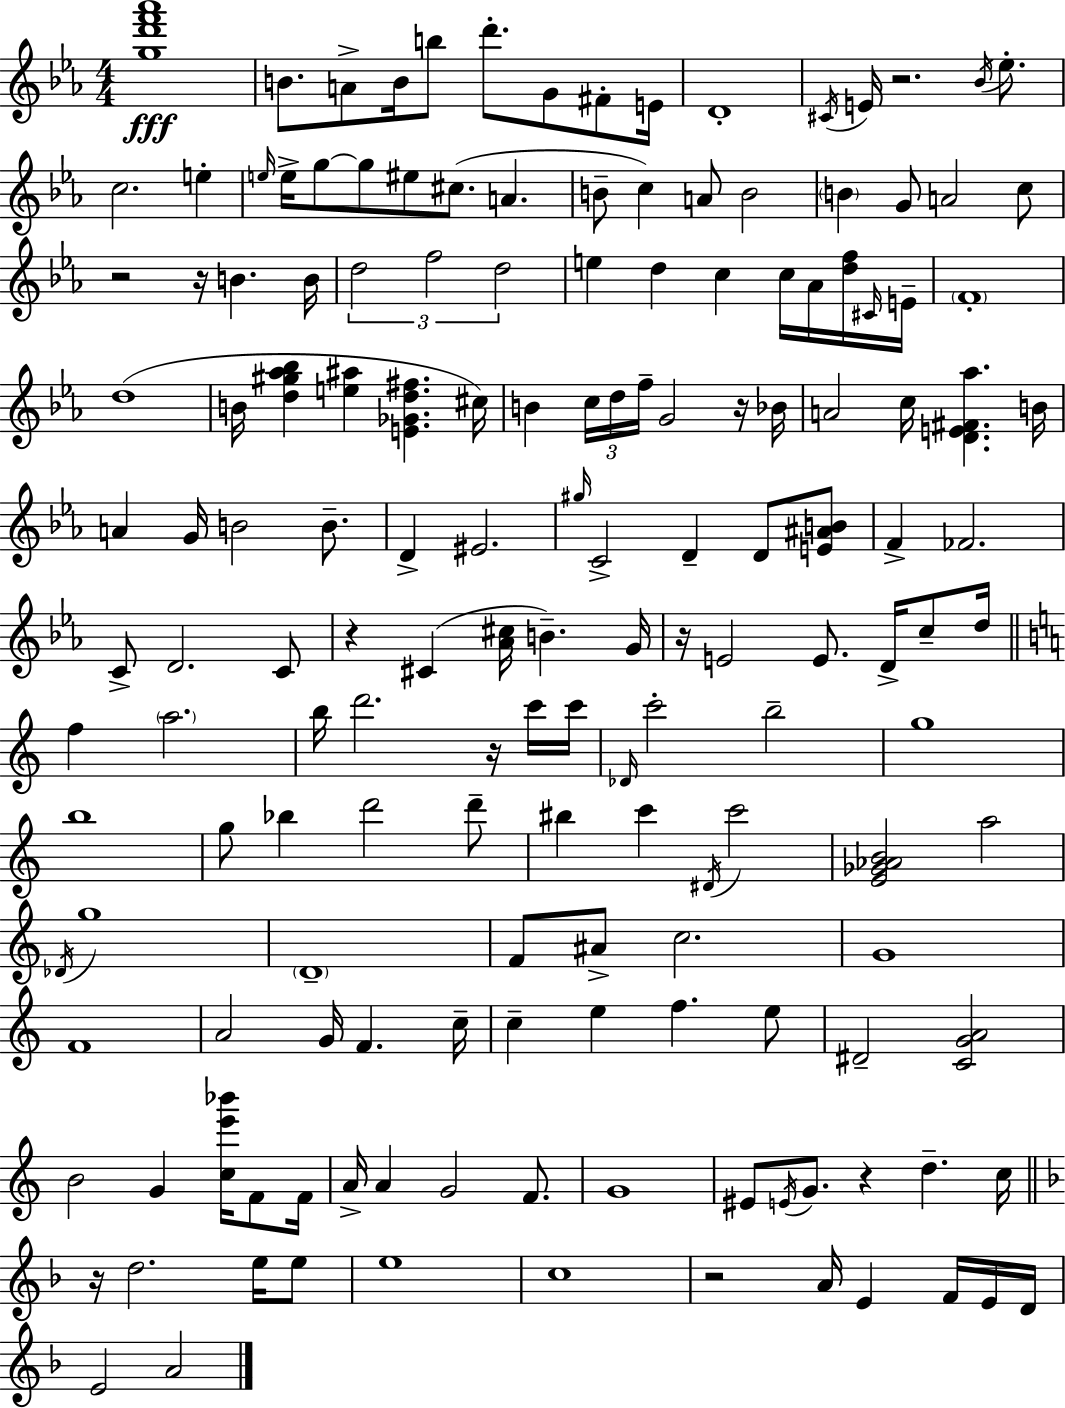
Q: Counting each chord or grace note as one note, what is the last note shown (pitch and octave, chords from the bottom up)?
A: A4